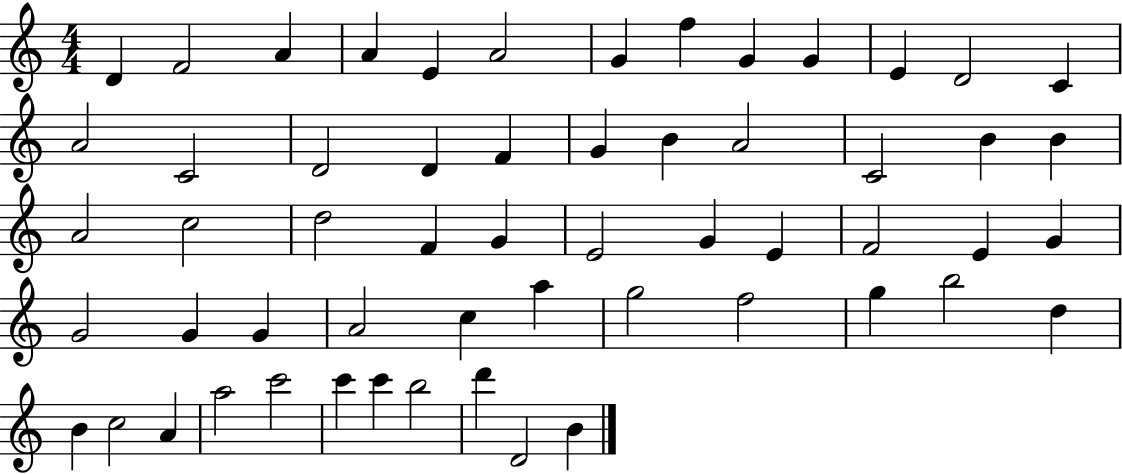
{
  \clef treble
  \numericTimeSignature
  \time 4/4
  \key c \major
  d'4 f'2 a'4 | a'4 e'4 a'2 | g'4 f''4 g'4 g'4 | e'4 d'2 c'4 | \break a'2 c'2 | d'2 d'4 f'4 | g'4 b'4 a'2 | c'2 b'4 b'4 | \break a'2 c''2 | d''2 f'4 g'4 | e'2 g'4 e'4 | f'2 e'4 g'4 | \break g'2 g'4 g'4 | a'2 c''4 a''4 | g''2 f''2 | g''4 b''2 d''4 | \break b'4 c''2 a'4 | a''2 c'''2 | c'''4 c'''4 b''2 | d'''4 d'2 b'4 | \break \bar "|."
}